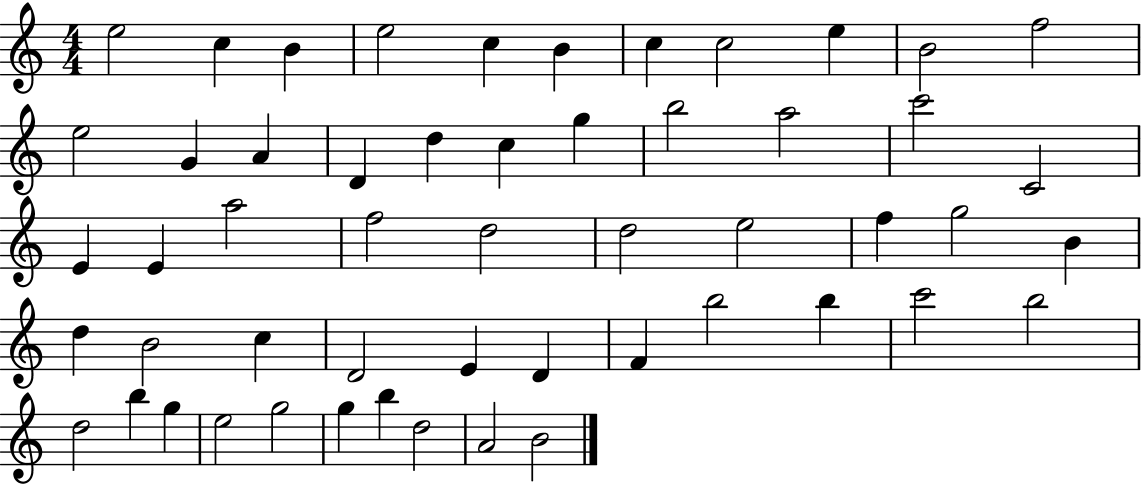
E5/h C5/q B4/q E5/h C5/q B4/q C5/q C5/h E5/q B4/h F5/h E5/h G4/q A4/q D4/q D5/q C5/q G5/q B5/h A5/h C6/h C4/h E4/q E4/q A5/h F5/h D5/h D5/h E5/h F5/q G5/h B4/q D5/q B4/h C5/q D4/h E4/q D4/q F4/q B5/h B5/q C6/h B5/h D5/h B5/q G5/q E5/h G5/h G5/q B5/q D5/h A4/h B4/h